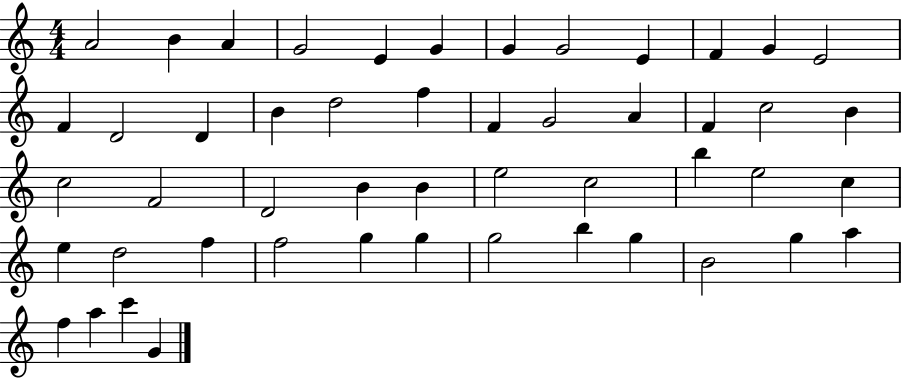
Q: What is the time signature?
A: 4/4